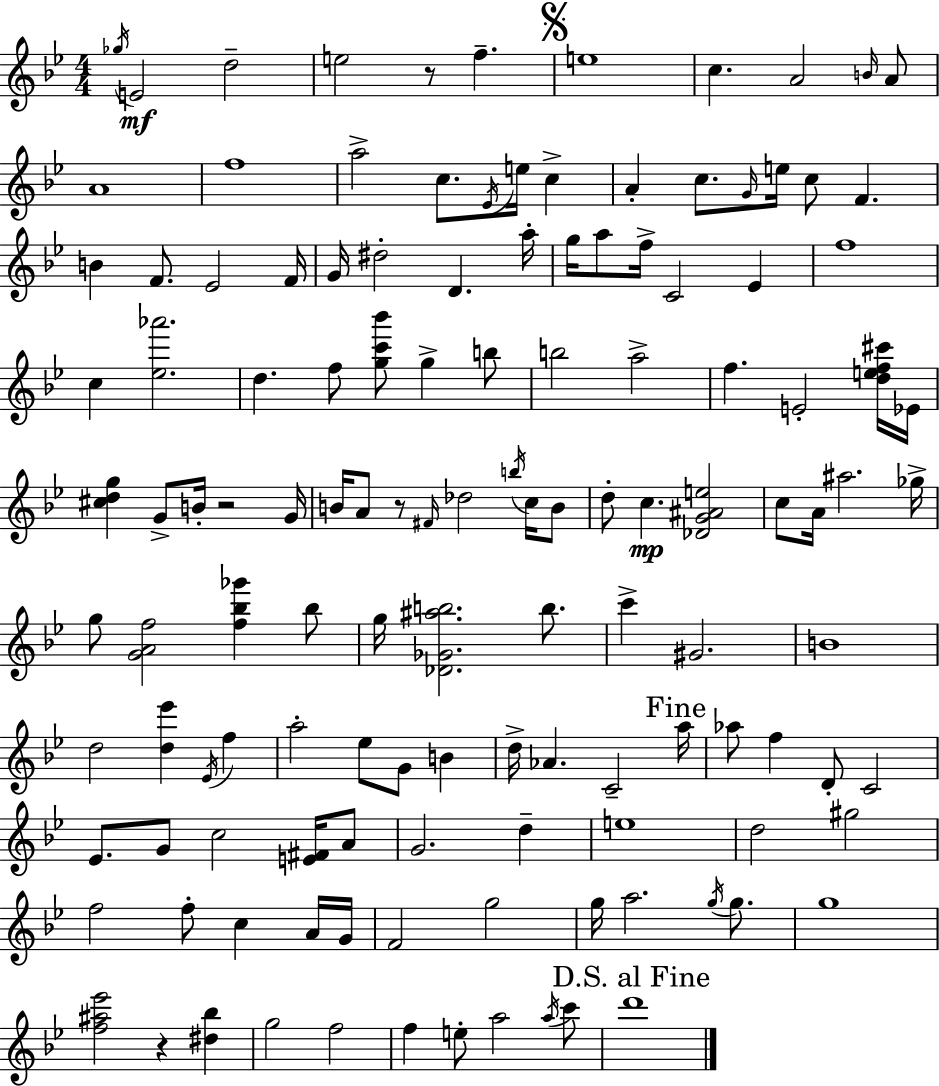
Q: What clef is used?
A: treble